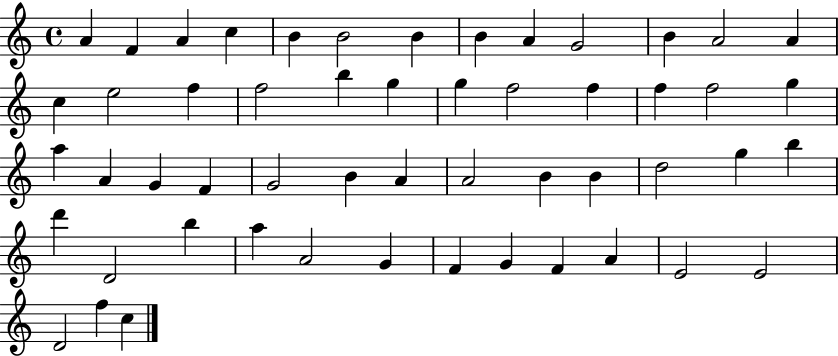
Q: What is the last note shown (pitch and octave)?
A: C5